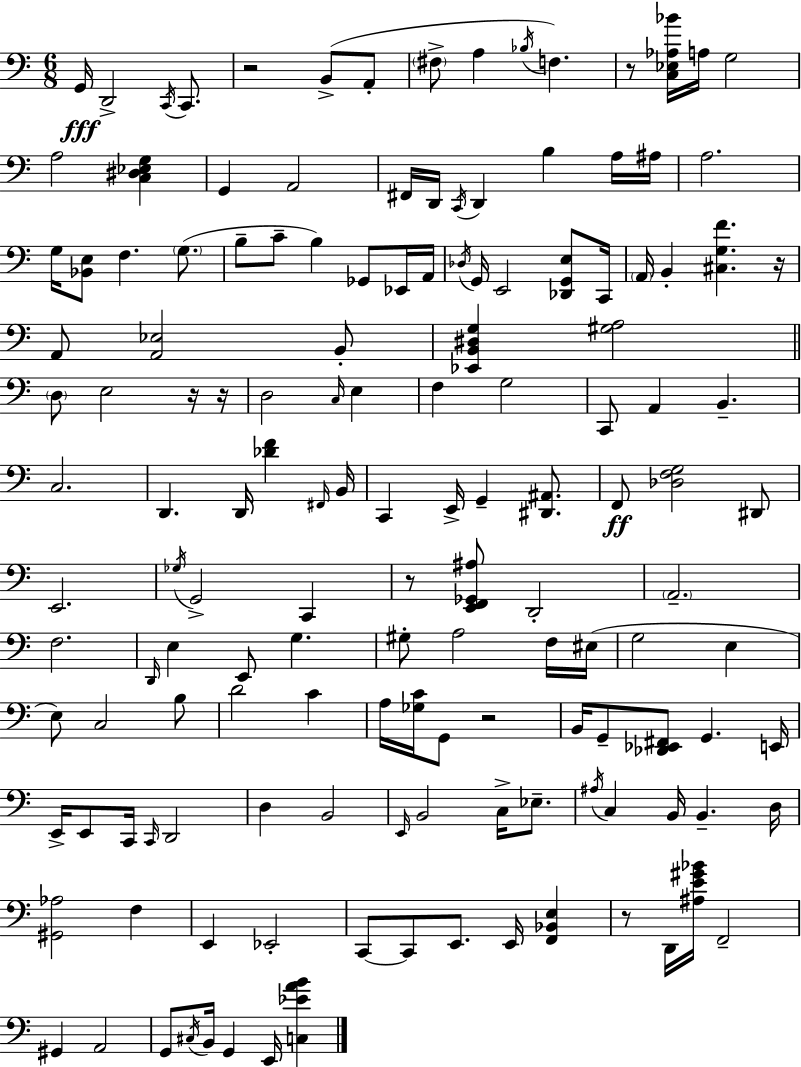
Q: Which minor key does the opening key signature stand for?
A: A minor